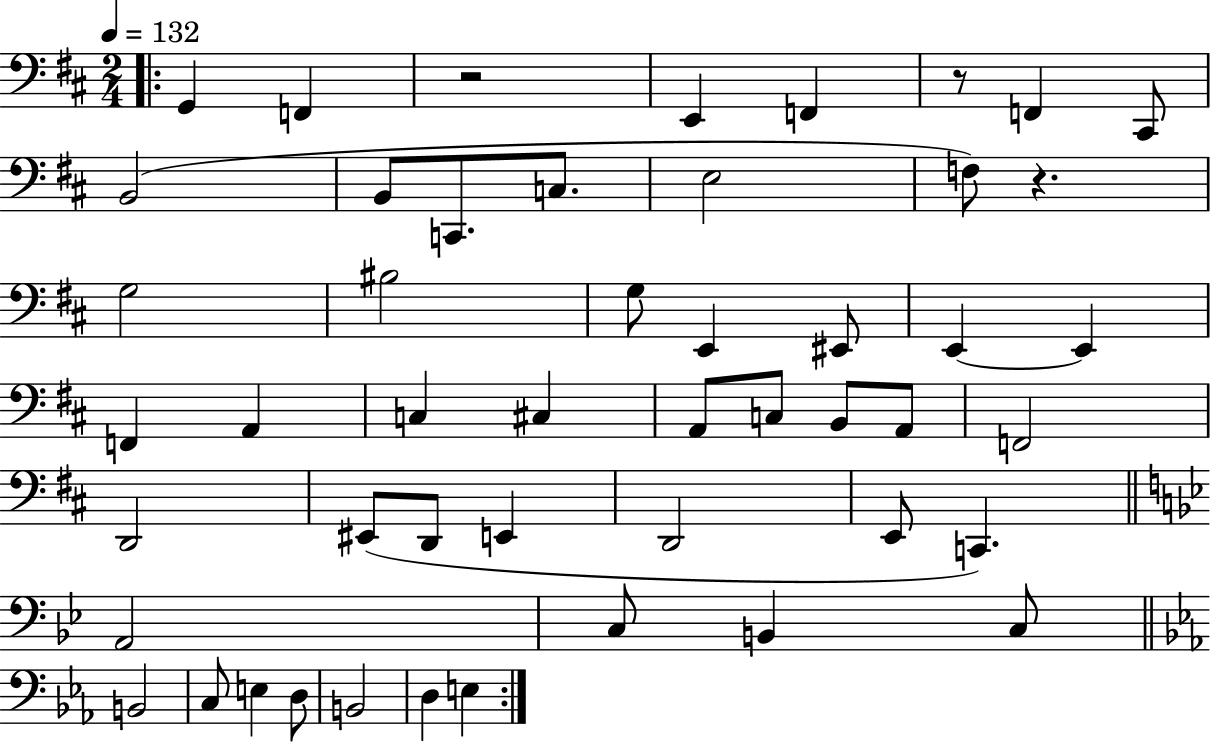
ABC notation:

X:1
T:
M:2/4
L:1/8
Q:1/4=132
K:D clef=bass
|: G,,2 =F,,2 | z4 | E,,2 =F,,2 | z =F,,2 C,, |
(B,,4 | B,, =C,,3/2 =C,3/2 | E,4 | =F,) z3 |
G,4 | ^B,4 | G, E,,2 ^E,, | E,,2- E,,2 |
=F,,2 A,,2 | =C,2 ^C,2 | A,, =C, B,, A,, | =F,,4 |
D,,4 | (^E,, D,, =E,,2 | D,,4 | E,, =C,,3) ||
K:Gm clef=bass
A,,4 | C, =B,,2 C, ||
K:Cm clef=bass
=B,,4 | C, =E,2 D, | =B,,4 | D,2 =E,2 :|